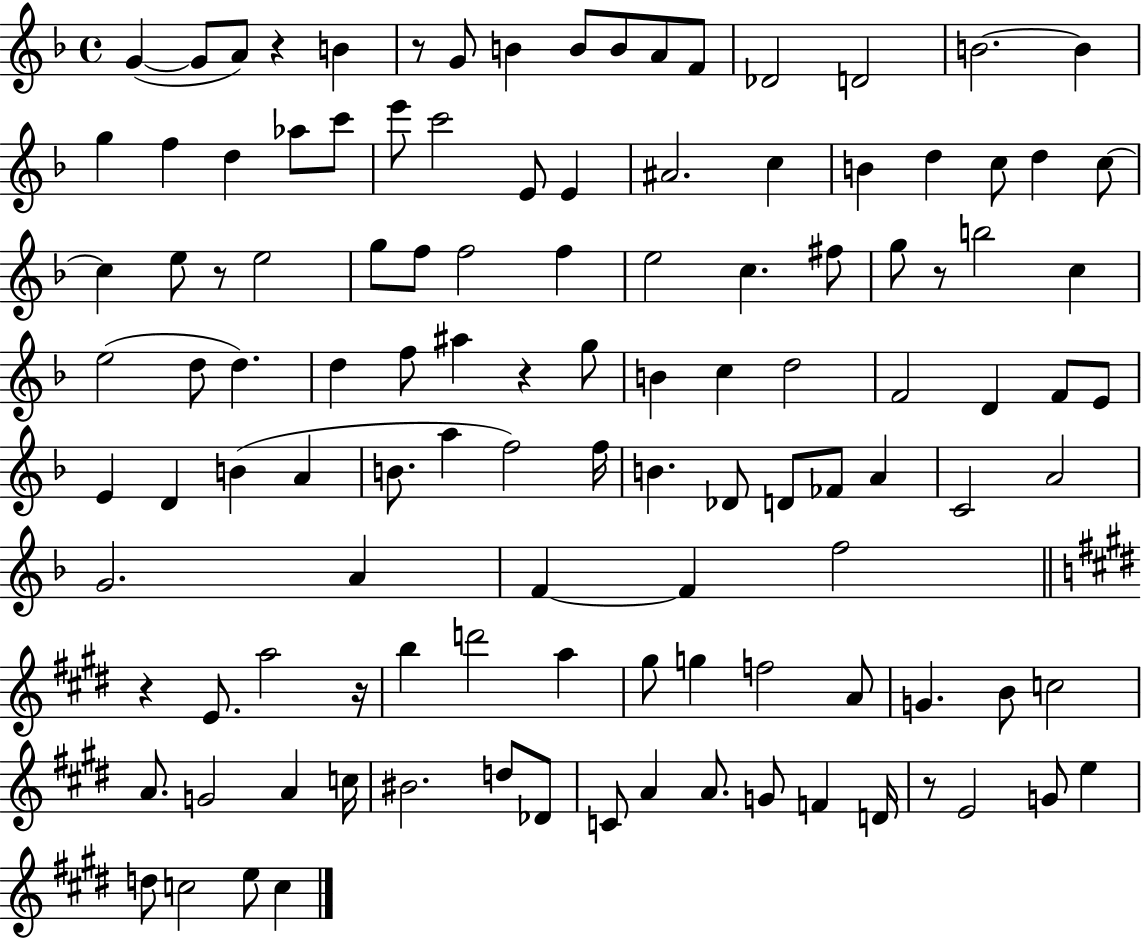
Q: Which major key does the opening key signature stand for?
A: F major